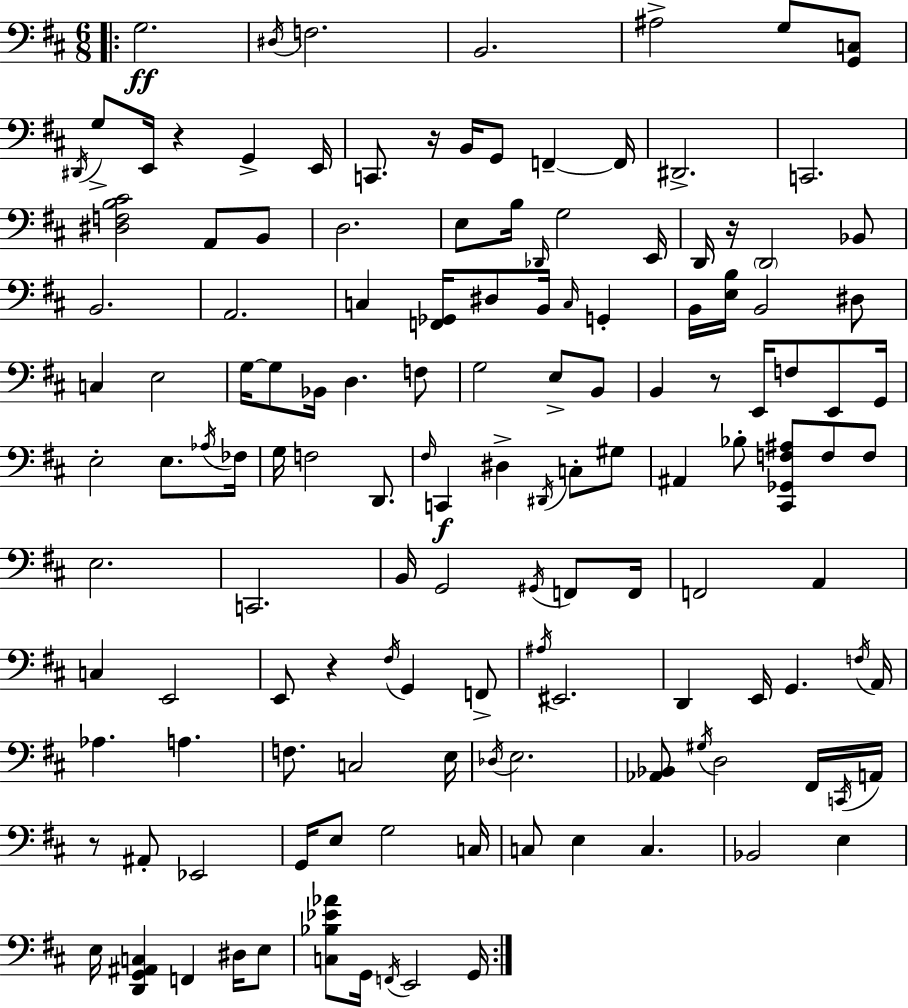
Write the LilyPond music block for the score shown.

{
  \clef bass
  \numericTimeSignature
  \time 6/8
  \key d \major
  \repeat volta 2 { \bar ".|:" g2.\ff | \acciaccatura { dis16 } f2. | b,2. | ais2-> g8 <g, c>8 | \break \acciaccatura { dis,16 } g8-> e,16 r4 g,4-> e,16 | c,8. r16 b,16 g,8 f,4--~ f,16 | dis,2.-> | c,2. | \break <dis f b cis'>2 a,8 b,8 | d2. | e8 b16 \grace { des,16 } g2 e,16 | d,16 r16 \parenthesize d,2 bes,8 | \break b,2. | a,2. | c4 <f, ges,>16 dis8 b,16 \grace { c16 } g,4-. | b,16 <e b>16 b,2 dis8 | \break c4 e2 | g16~ g8 bes,16 d4. f8 | g2 e8-> b,8 | b,4 r8 e,16 f8 e,8 g,16 | \break e2-. e8. \acciaccatura { aes16 } fes16 | g16 f2 d,8. | \grace { fis16 }\f c,4 dis4-> \acciaccatura { dis,16 } c8-. gis8 | ais,4 bes8-. <cis, ges, f ais>8 f8 f8 | \break e2. | c,2. | b,16 g,2 \acciaccatura { gis,16 } f,8 f,16 | f,2 a,4 | \break c4 e,2 | e,8 r4 \acciaccatura { fis16 } g,4 f,8-> | \acciaccatura { ais16 } eis,2. | d,4 e,16 g,4. \acciaccatura { f16 } a,16 | \break aes4. a4. | f8. c2 e16 | \acciaccatura { des16 } e2. | <aes, bes,>8 \acciaccatura { gis16 } d2 fis,16 \acciaccatura { c,16 } a,16 | \break r8 ais,8-. ees,2 | g,16 e8 g2 c16 | c8 e4 c4. | bes,2 e4 | \break e16 <d, g, ais, c>4 f,4 dis16 e8 | <c bes ees' aes'>8 g,16 \acciaccatura { f,16 } e,2 g,16 | }
}